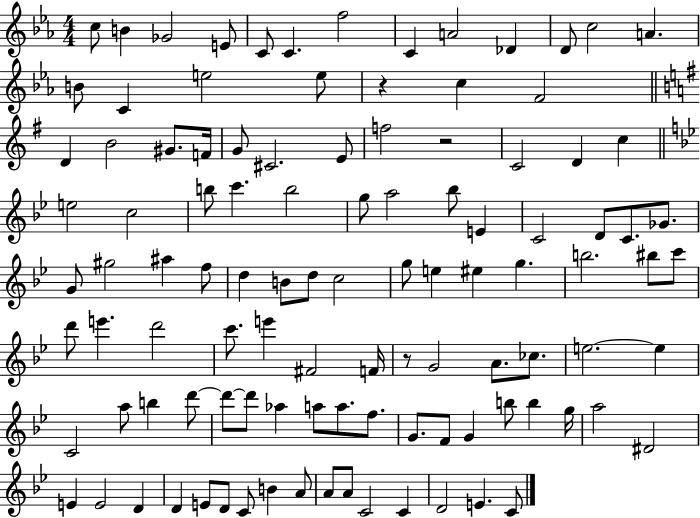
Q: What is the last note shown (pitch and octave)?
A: C4